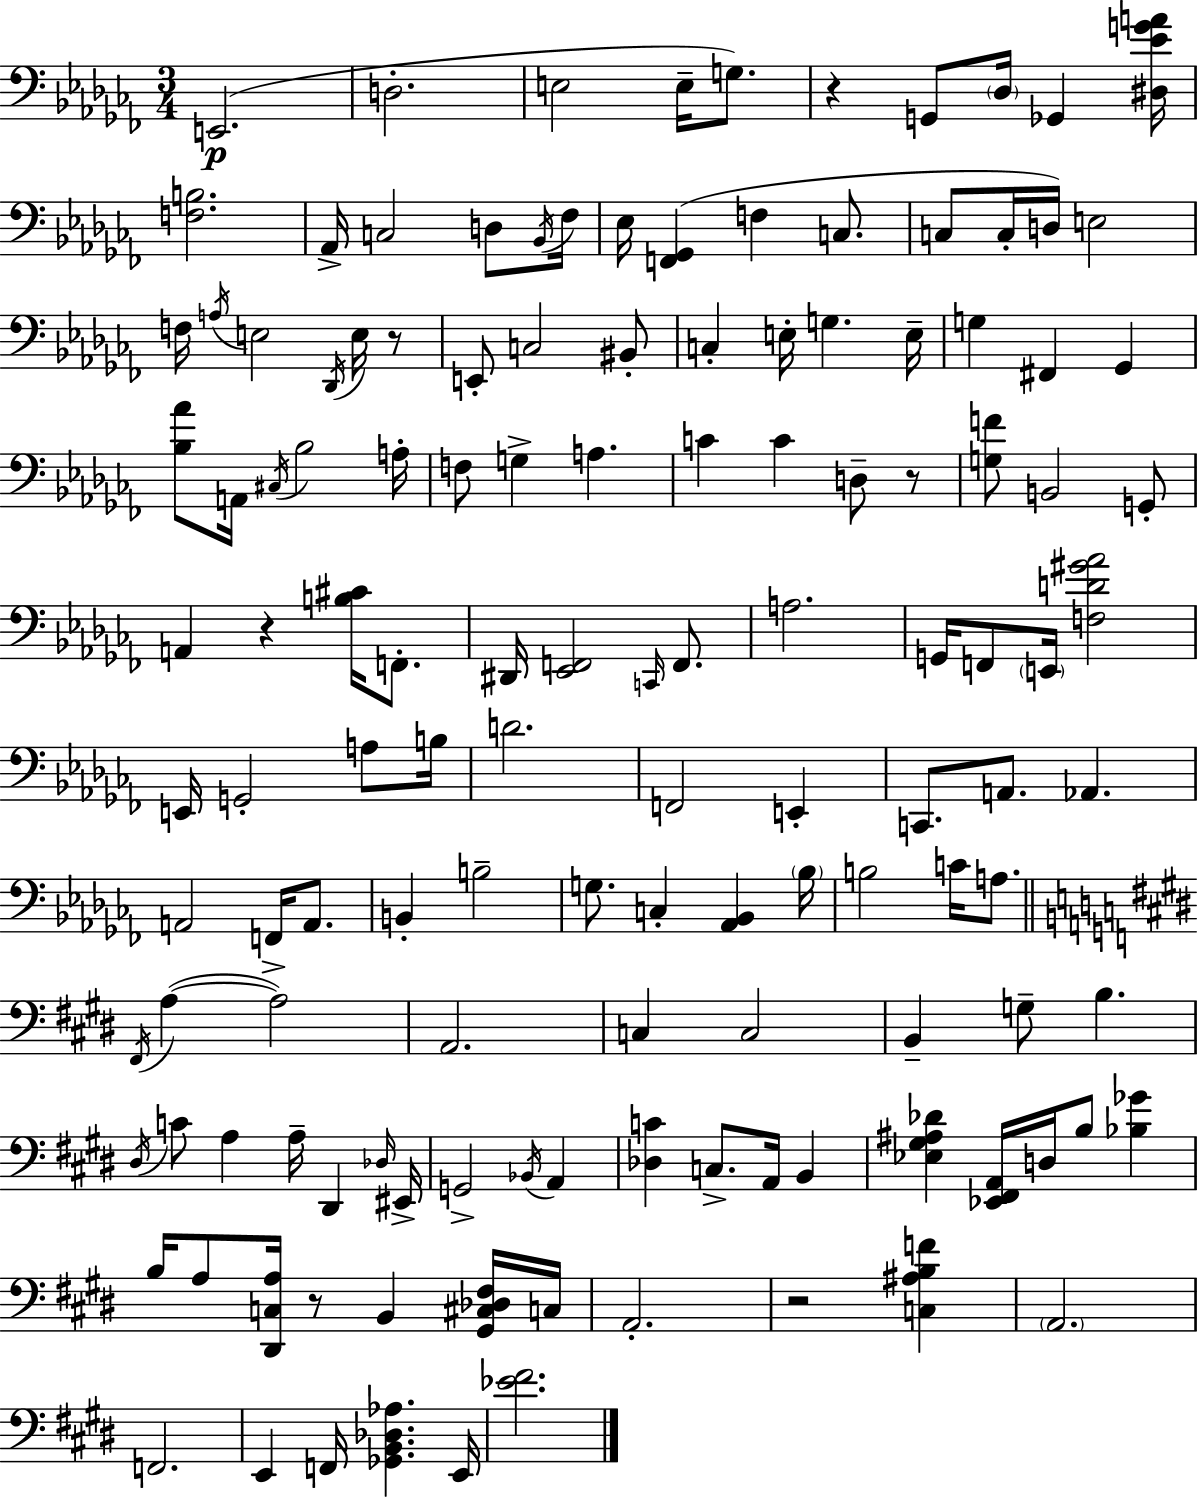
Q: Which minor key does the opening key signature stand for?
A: Ab minor